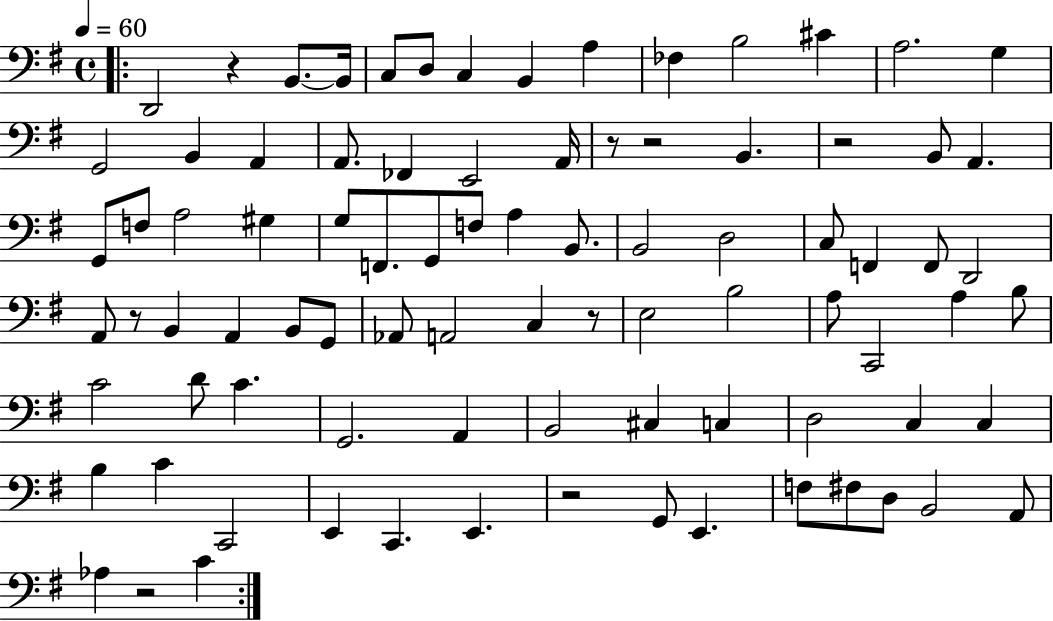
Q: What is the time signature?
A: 4/4